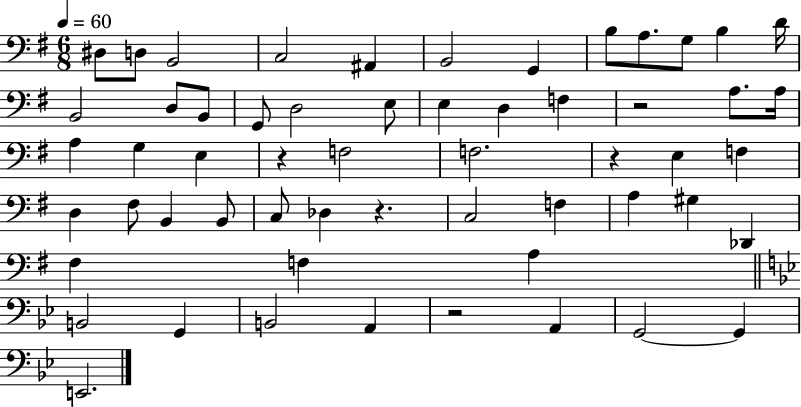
D#3/e D3/e B2/h C3/h A#2/q B2/h G2/q B3/e A3/e. G3/e B3/q D4/s B2/h D3/e B2/e G2/e D3/h E3/e E3/q D3/q F3/q R/h A3/e. A3/s A3/q G3/q E3/q R/q F3/h F3/h. R/q E3/q F3/q D3/q F#3/e B2/q B2/e C3/e Db3/q R/q. C3/h F3/q A3/q G#3/q Db2/q F#3/q F3/q A3/q B2/h G2/q B2/h A2/q R/h A2/q G2/h G2/q E2/h.